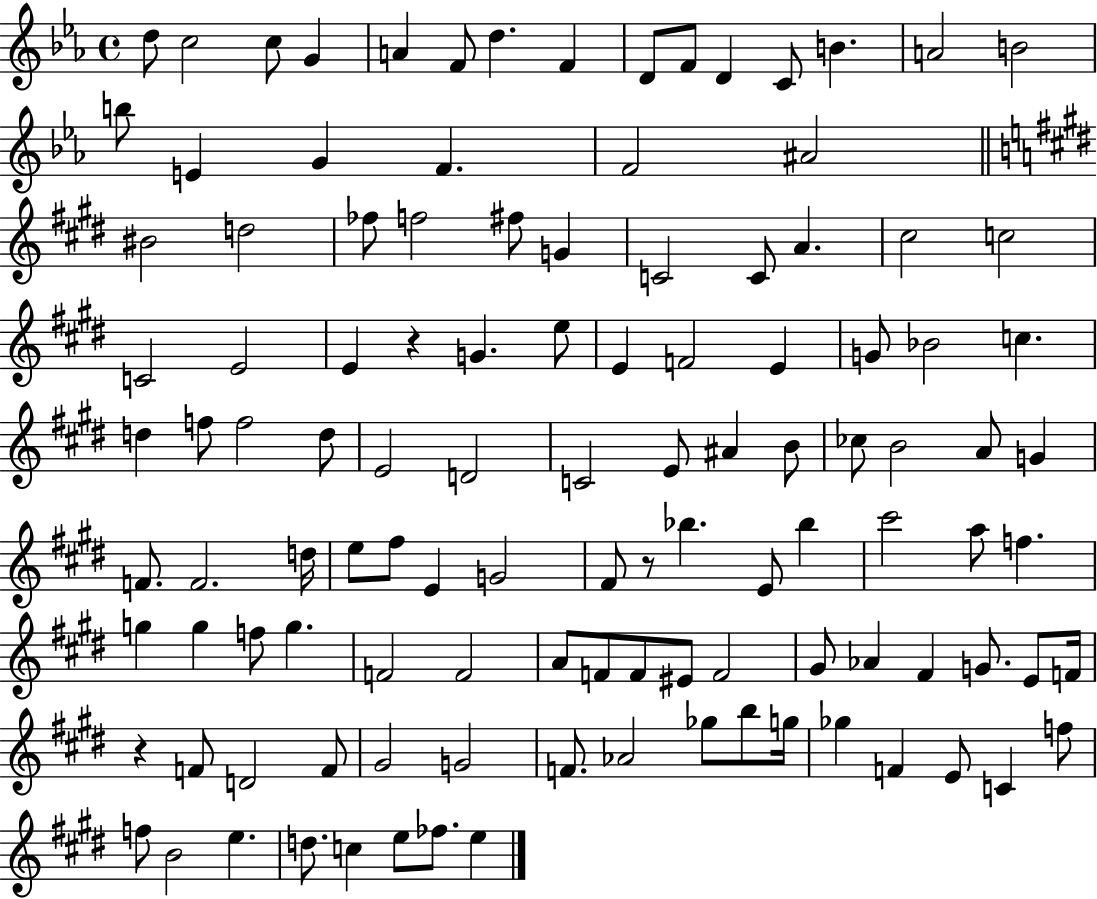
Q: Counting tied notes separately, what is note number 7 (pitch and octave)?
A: D5